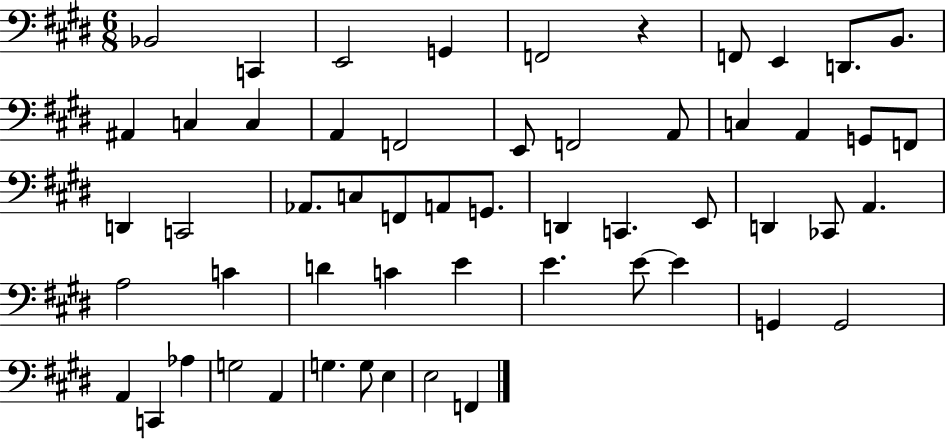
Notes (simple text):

Bb2/h C2/q E2/h G2/q F2/h R/q F2/e E2/q D2/e. B2/e. A#2/q C3/q C3/q A2/q F2/h E2/e F2/h A2/e C3/q A2/q G2/e F2/e D2/q C2/h Ab2/e. C3/e F2/e A2/e G2/e. D2/q C2/q. E2/e D2/q Cb2/e A2/q. A3/h C4/q D4/q C4/q E4/q E4/q. E4/e E4/q G2/q G2/h A2/q C2/q Ab3/q G3/h A2/q G3/q. G3/e E3/q E3/h F2/q